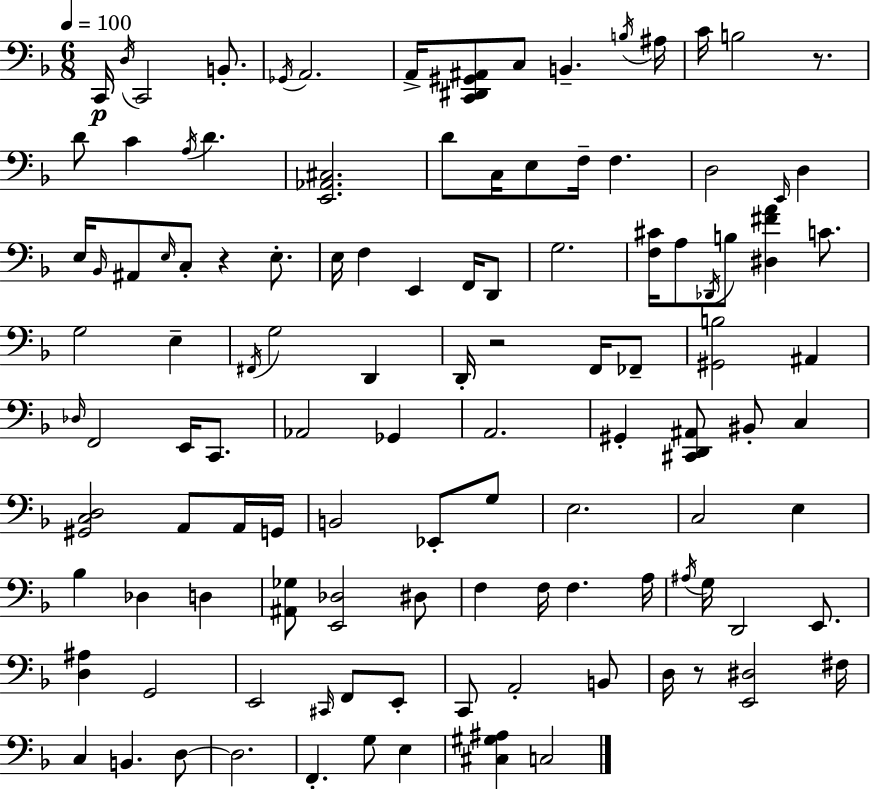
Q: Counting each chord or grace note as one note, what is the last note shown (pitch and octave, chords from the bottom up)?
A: C3